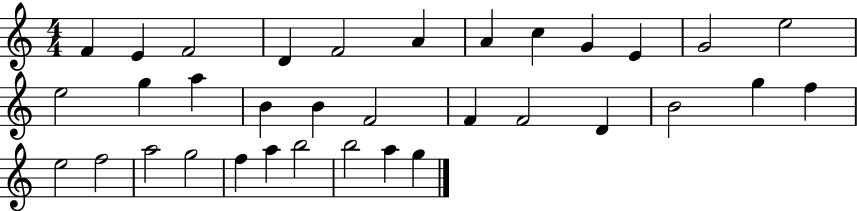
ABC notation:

X:1
T:
M:4/4
L:1/8
K:C
F2 E2 F4 | D2 F4 A2 | A2 c2 G2 E2 | G4 e4 |
e4 g2 a2 | B2 B2 F4 | F2 F4 D2 | B4 g2 f2 |
e4 f4 | a4 g4 | f2 a2 b4 | b4 a2 g2 |]